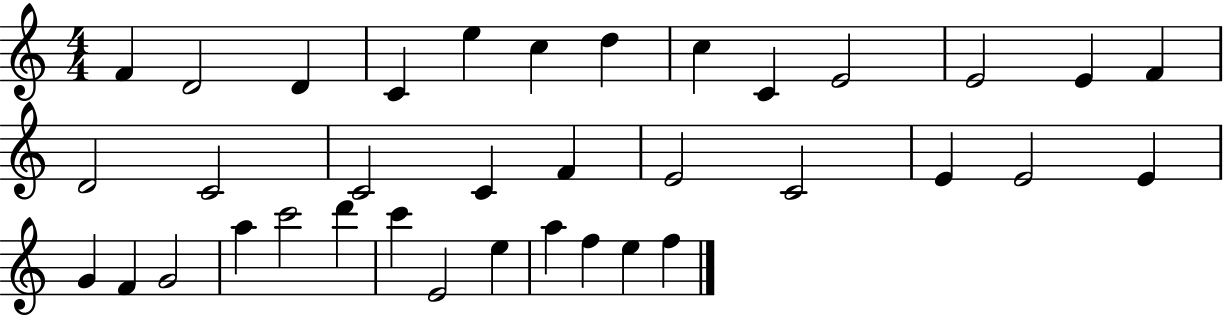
X:1
T:
M:4/4
L:1/8
K:C
F2 D4 D2 | C2 e2 c2 d2 | c2 C2 E4 | E4 E2 F2 |
D4 C4 | C4 C2 F2 | E4 C4 | E2 E4 E2 |
G2 F2 G4 | a2 c'4 d'2 | c'2 E4 e2 | a2 f2 e2 f2 |]